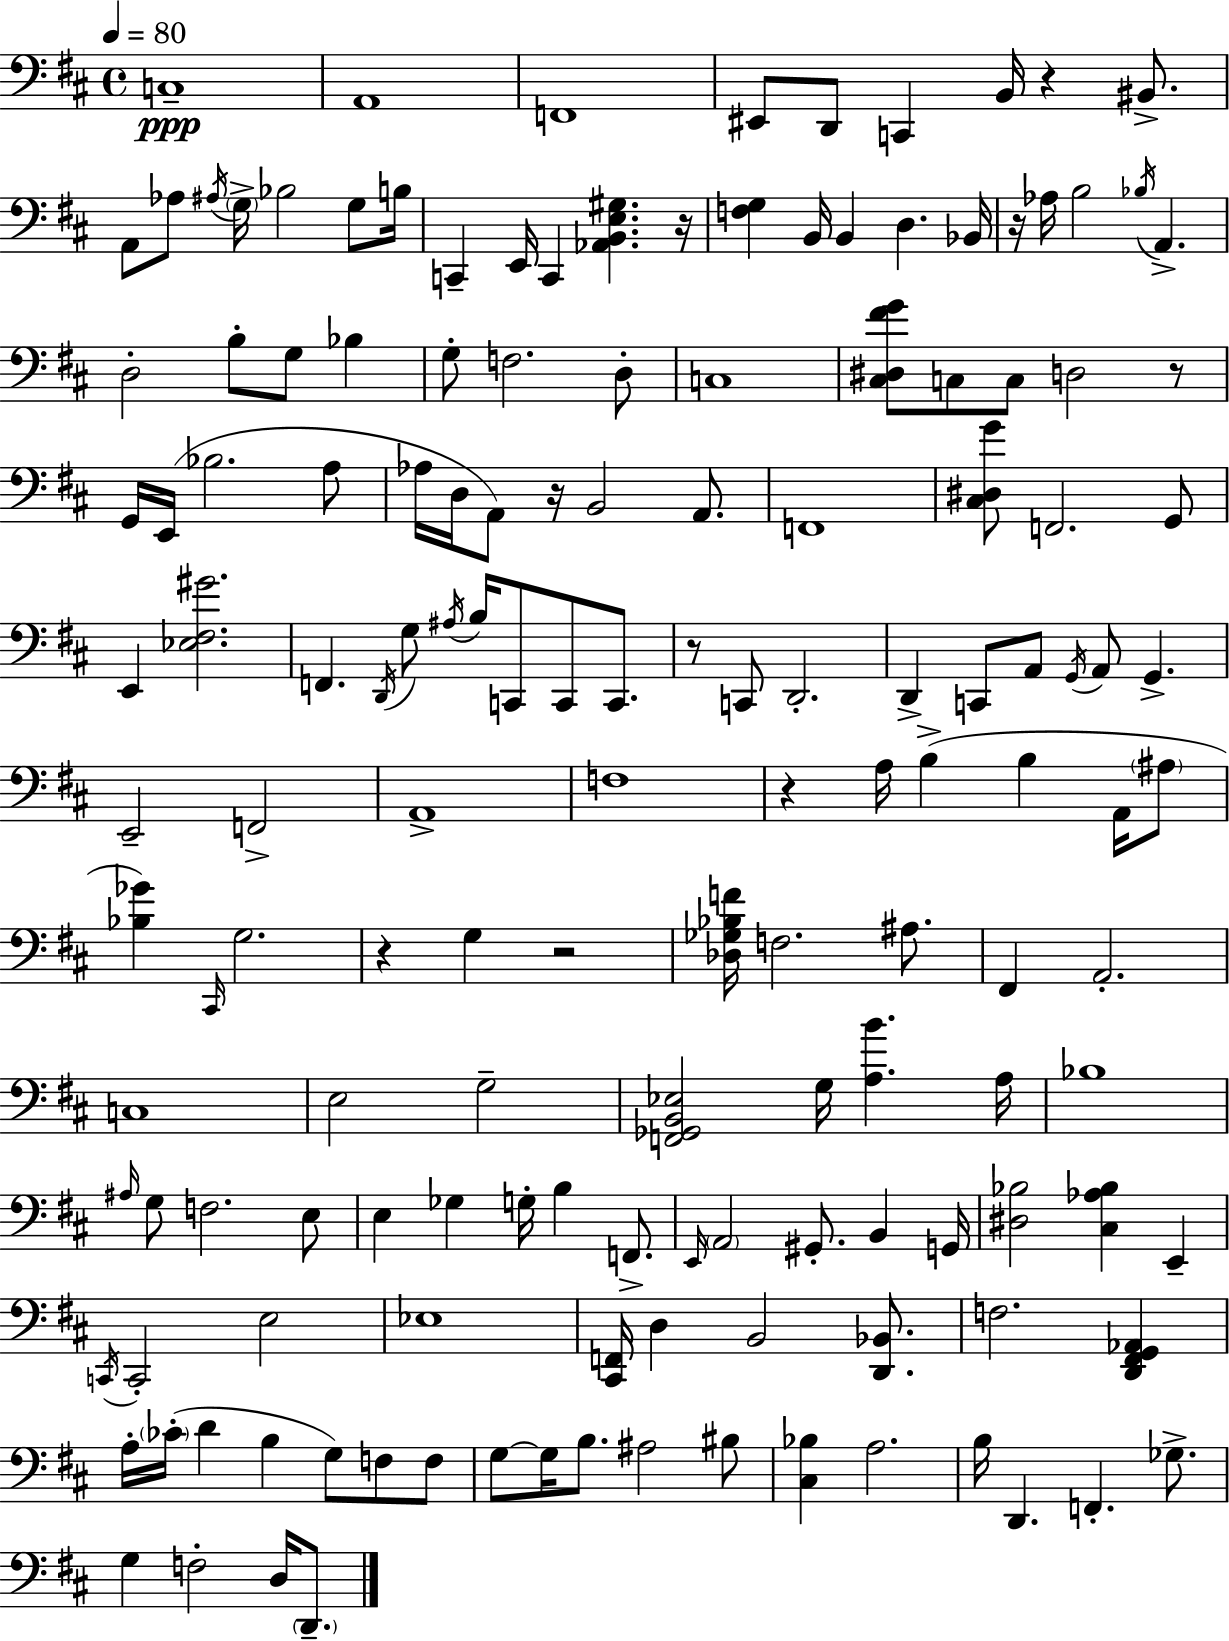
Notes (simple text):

C3/w A2/w F2/w E#2/e D2/e C2/q B2/s R/q B#2/e. A2/e Ab3/e {A#3/s} G3/s Bb3/h G3/e B3/s C2/q E2/s C2/q [Ab2,B2,E3,G#3]/q. R/s [F3,G3]/q B2/s B2/q D3/q. Bb2/s R/s Ab3/s B3/h {Bb3/s} A2/q. D3/h B3/e G3/e Bb3/q G3/e F3/h. D3/e C3/w [C#3,D#3,F#4,G4]/e C3/e C3/e D3/h R/e G2/s E2/s Bb3/h. A3/e Ab3/s D3/s A2/e R/s B2/h A2/e. F2/w [C#3,D#3,G4]/e F2/h. G2/e E2/q [Eb3,F#3,G#4]/h. F2/q. {D2/s} G3/e {A#3/s} B3/s C2/e C2/e C2/e. R/e C2/e D2/h. D2/q C2/e A2/e {G2/s} A2/e G2/q. E2/h F2/h A2/w F3/w R/q A3/s B3/q B3/q A2/s A#3/e [Bb3,Gb4]/q {C#2/s} G3/h. R/q G3/q R/h [Db3,Gb3,Bb3,F4]/s F3/h. A#3/e. F#2/q A2/h. C3/w E3/h G3/h [F2,Gb2,B2,Eb3]/h G3/s [A3,B4]/q. A3/s Bb3/w {A#3/s} G3/e F3/h. E3/e E3/q Gb3/q G3/s B3/q F2/e. {E2/s} A2/h G#2/e. B2/q G2/s [D#3,Bb3]/h [C#3,Ab3,Bb3]/q E2/q {C2/s} C2/h E3/h Eb3/w [C#2,F2]/s D3/q B2/h [D2,Bb2]/e. F3/h. [D2,F#2,G2,Ab2]/q A3/s Cb4/s D4/q B3/q G3/e F3/e F3/e G3/e G3/s B3/e. A#3/h B#3/e [C#3,Bb3]/q A3/h. B3/s D2/q. F2/q. Gb3/e. G3/q F3/h D3/s D2/e.